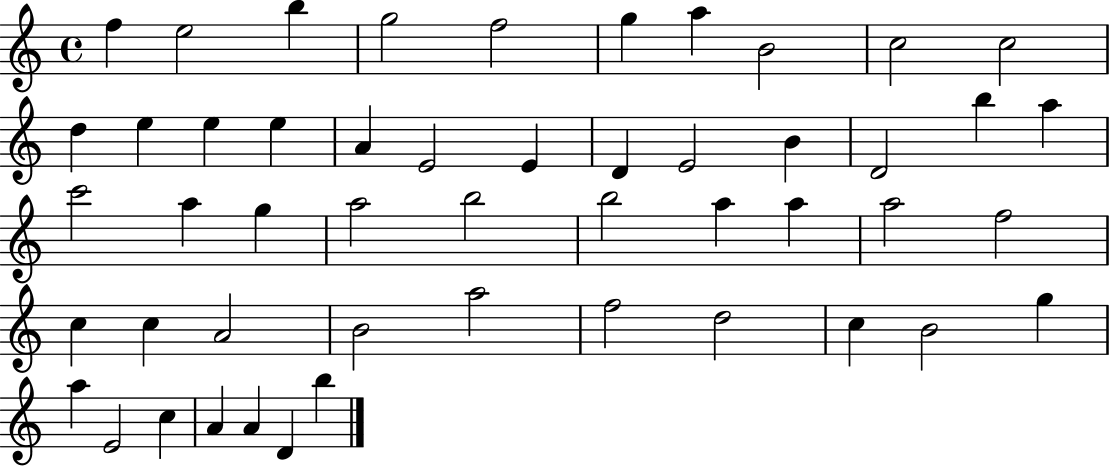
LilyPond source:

{
  \clef treble
  \time 4/4
  \defaultTimeSignature
  \key c \major
  f''4 e''2 b''4 | g''2 f''2 | g''4 a''4 b'2 | c''2 c''2 | \break d''4 e''4 e''4 e''4 | a'4 e'2 e'4 | d'4 e'2 b'4 | d'2 b''4 a''4 | \break c'''2 a''4 g''4 | a''2 b''2 | b''2 a''4 a''4 | a''2 f''2 | \break c''4 c''4 a'2 | b'2 a''2 | f''2 d''2 | c''4 b'2 g''4 | \break a''4 e'2 c''4 | a'4 a'4 d'4 b''4 | \bar "|."
}